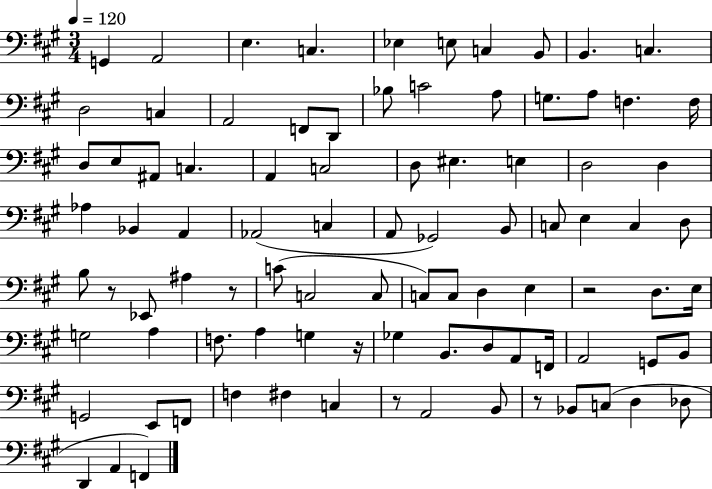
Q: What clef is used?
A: bass